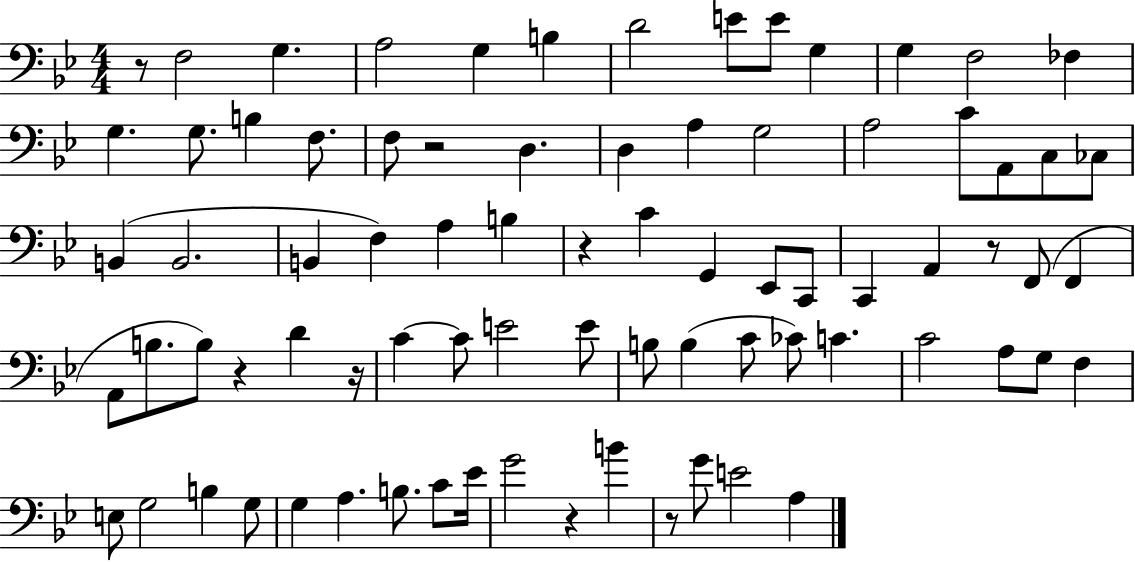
X:1
T:
M:4/4
L:1/8
K:Bb clef=bass
z F,4 G,3 | A,4 G,2 =B,2 | D4 =E =E G,2 | G,2 F,4 _F,2 |
G,3 G,3/2 =B,2 F,3/2 | F, z4 D,3 | D,2 A,2 G,4 | A,4 C A,, C, _C, |
(=B,,2 =B,,6 | =B,,2 F,2) A,2 =B,2 | z2 C2 G,,2 E,, C,, | C,,2 A,,2 z (F,, F,,2 |
A,, =B,3/2 =B,) z2 D2 z/2 | C2- C =E4 =E | =B, (=B,2 C _C) =C3 | C4 A, G, F,2 |
=E, G,4 =B,2 G, | G,2 A,3 =B,3/2 C E/2 | G4 z2 =B2 | z G =E4 A,2 |]